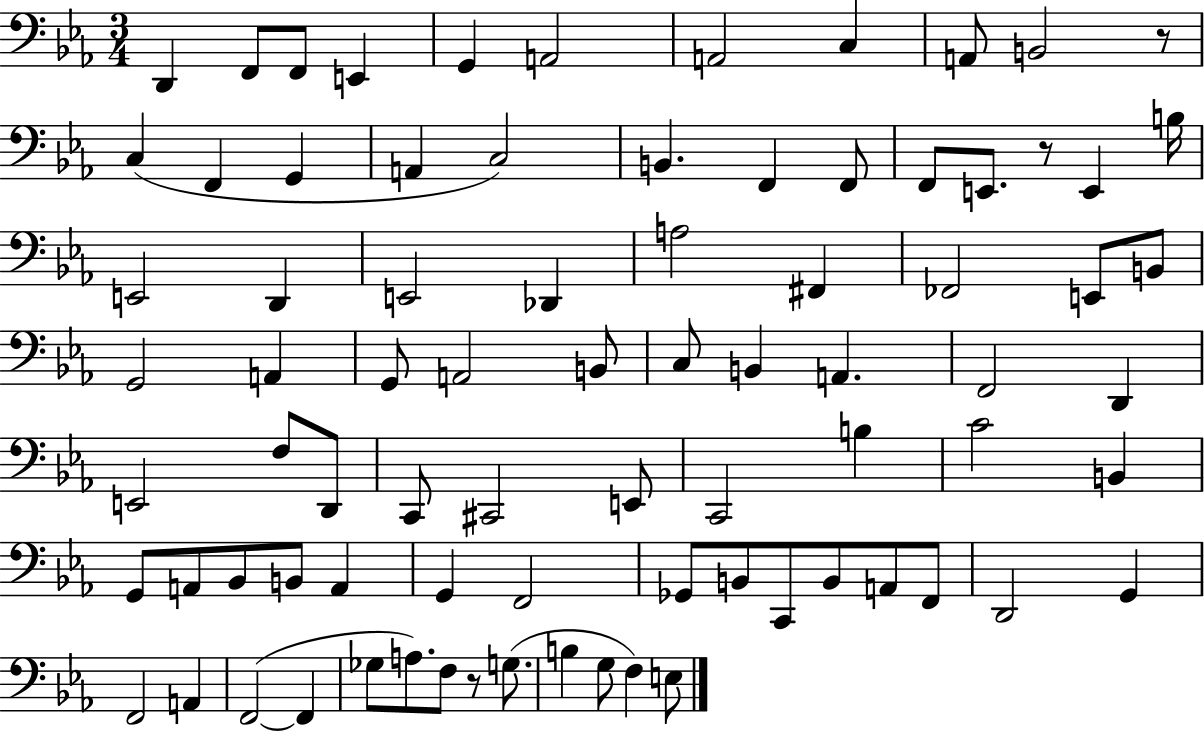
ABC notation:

X:1
T:
M:3/4
L:1/8
K:Eb clef=bass
D,,2 F,, F,, =E,,2 | G,,2 =A,,4 | =A,,4 C,2 | =A,, =B,,4 z |
(C,2 F,,2 G,,2 | =A,,2 C,4) | =B,,3 F,,2 F,, | F,, =E,,3/2 z =E,,2 =B,/2 |
=E,,4 D,,2 | =E,,4 _D,,2 | =A,4 ^F,,2 | _F,,4 =E,, =B,, |
G,,4 =A,,2 | G,, =A,,4 =B,, | C, =B,,2 =A,,3 | F,,4 D,,2 |
=E,,4 F, D,, | C,, ^C,,4 =E,, | C,,4 =B,2 | C4 =B,,2 |
G,, =A,, B,, =B,, =A,,2 | G,,2 F,,4 | _G,, =B,, C,, =B,, =A,, F,, | D,,4 G,,2 |
F,,4 =A,,2 | (F,,4- F,,2 | _G, =A,3/2) F, z (=G,3/2 | =B,2 G, F,2) =E, |]